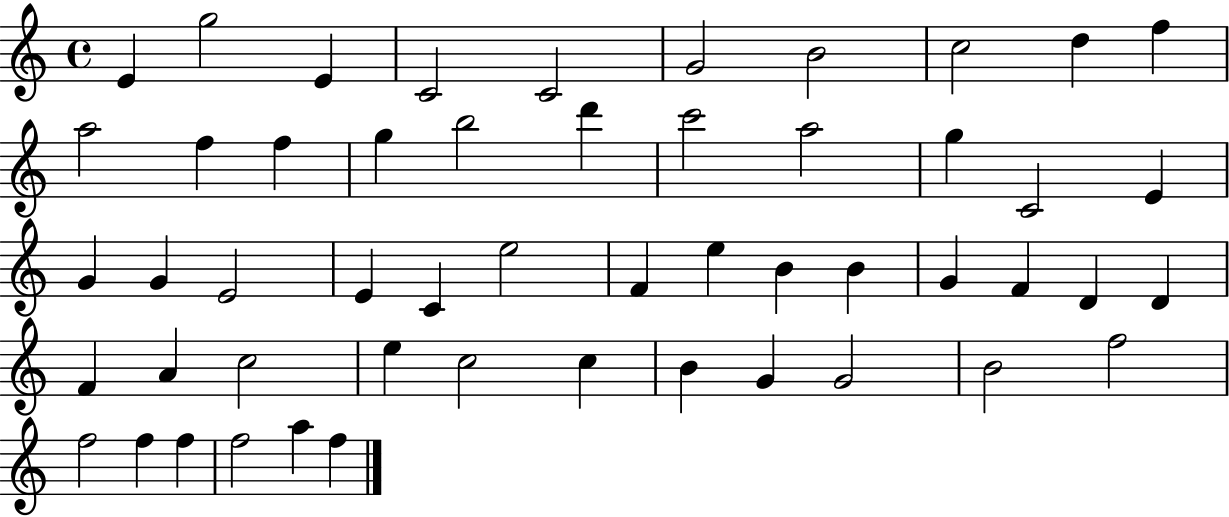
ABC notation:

X:1
T:
M:C
L:1/8
K:C
E2 g4 E2 | C4 C4 | G4 B4 | c4 d2 f2 |
a4 f2 f2 | g2 b4 d'2 | c'4 a4 | g2 C4 E2 |
G2 G2 E4 | E2 C2 e4 | F2 e2 B2 B2 | G2 F2 D2 D2 |
F2 A2 c4 | e2 c4 c2 | B2 G2 G4 | B4 f4 |
f4 f2 f2 | f4 a2 f2 |]